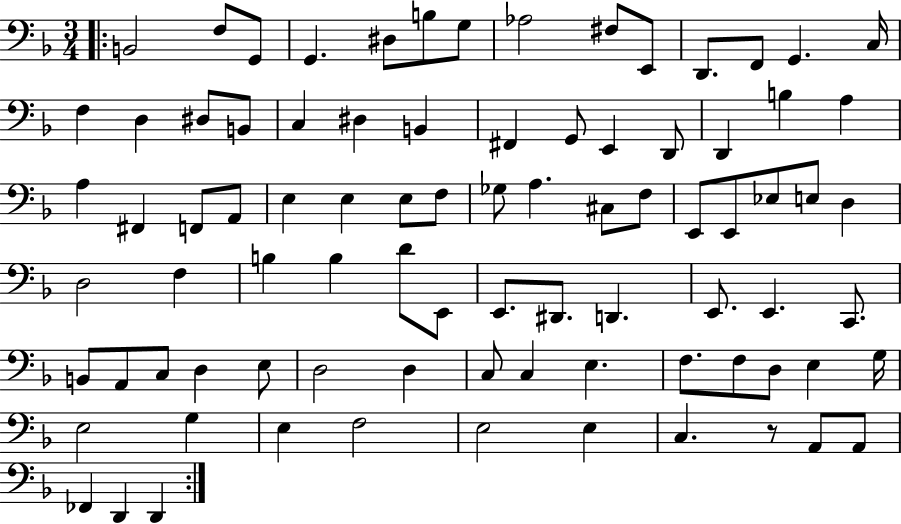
X:1
T:
M:3/4
L:1/8
K:F clef=bass
|: =B,,4 F, G,, | G,,3 ^D, =B, G, | _A,4 ^F, E,, | D,,3/2 F,, G,,3 C,/2 |
F,2 D,2 ^D, =B,, | C,2 ^D,2 =B,,2 | ^F,,2 G,, E,,2 D,, | D,,2 =B,2 A,2 |
A,2 ^F,,2 =F,, A,, | E,2 E,2 E, F, | _G, A,3 ^C, F, | E,, E,, _E, =E, D,2 |
D,4 F,2 | =B,2 =B,2 D E,, | E,,3/2 ^D,,3/2 =D,,3 | E,,3/2 E,,3 C,,3/2 |
=B,, A,, C, D,2 E, | D,4 D,2 | C, C,2 E,3 | F,3/2 F, D, E,2 G,/2 |
E,4 G,2 | E,2 F,4 | E,4 E,2 | C,3 z A,, A,, |
_F,,2 D,,2 D,,2 :|